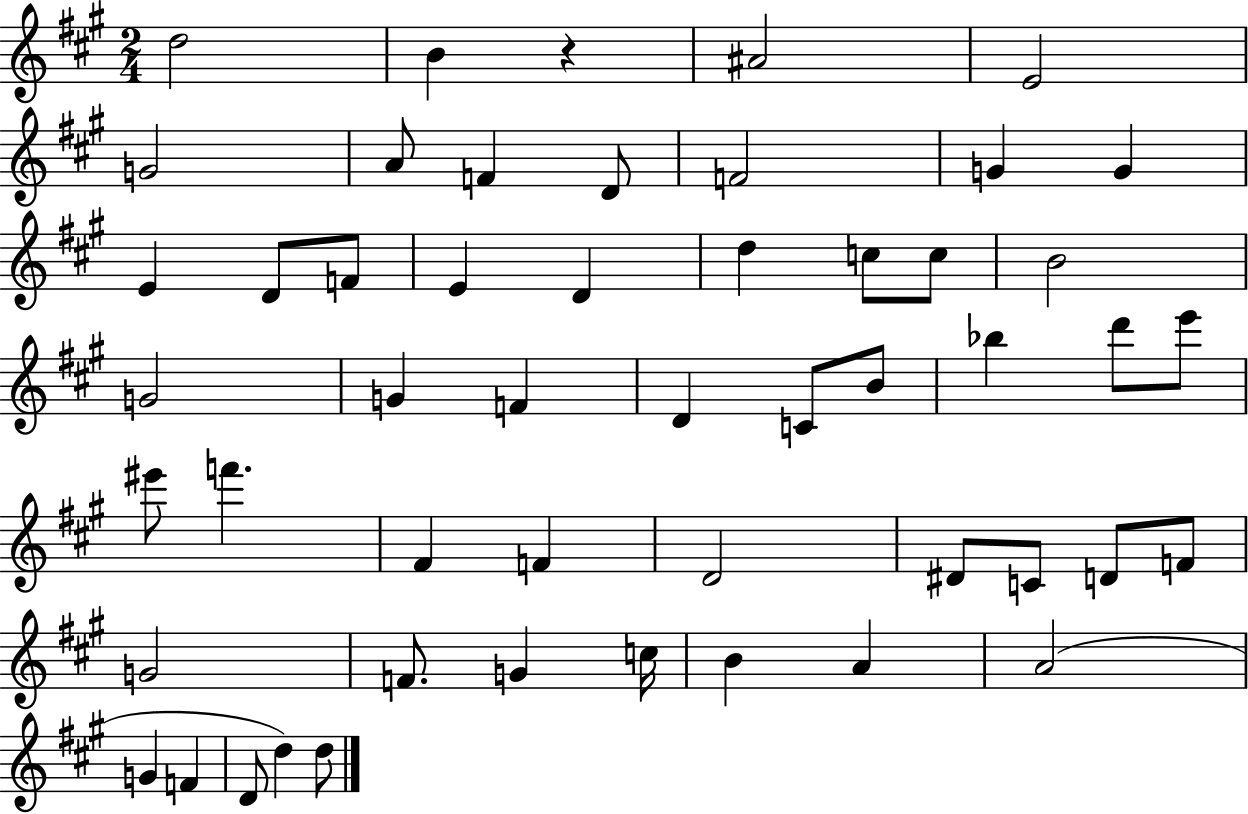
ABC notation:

X:1
T:
M:2/4
L:1/8
K:A
d4 | B2 z2 | ^A4 | E4 |
=G4 | A =F2 D | =F4 | =G2 =G2 |
E2 D =F | E2 D2 | d2 =c =c | B4 |
=G4 | =G2 =F2 | D2 =C B | _b2 d' e' |
^e' =f'3 | F2 =F2 | D4 | ^D =C =D =F |
=G4 | =F3/2 =G2 =c/2 | B2 A2 | (A4 |
=G2 =F2 | D d2) d |]